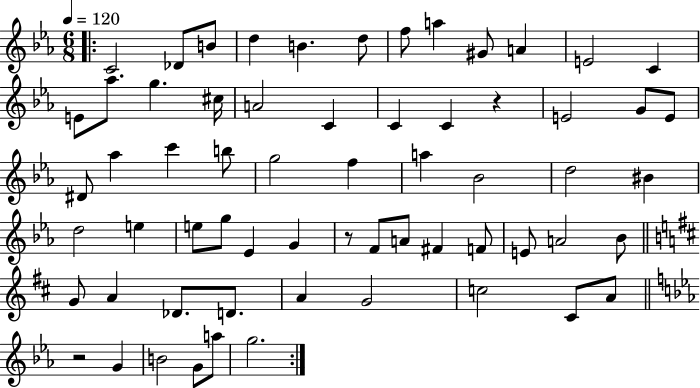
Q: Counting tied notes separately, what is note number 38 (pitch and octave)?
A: Eb4